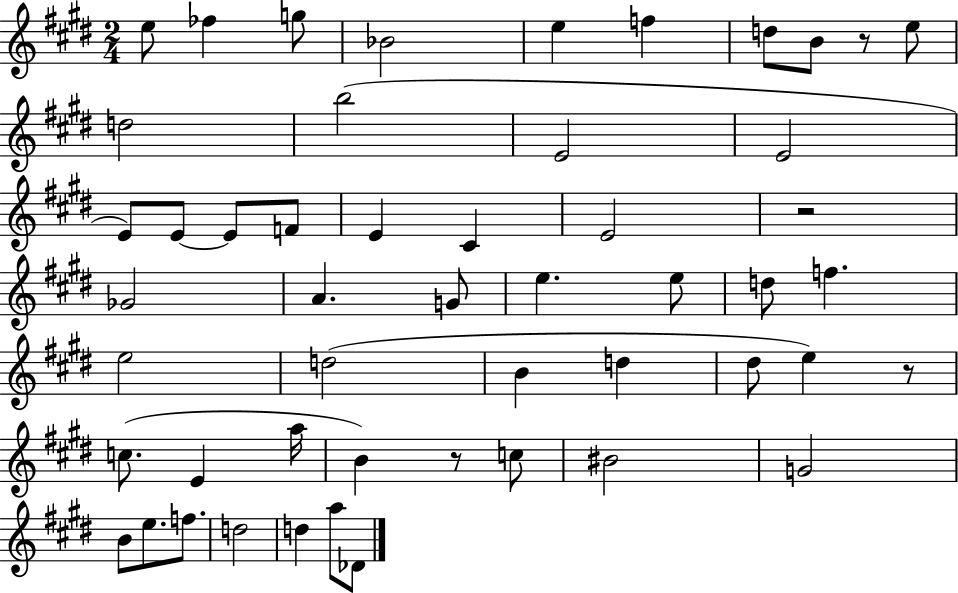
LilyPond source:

{
  \clef treble
  \numericTimeSignature
  \time 2/4
  \key e \major
  e''8 fes''4 g''8 | bes'2 | e''4 f''4 | d''8 b'8 r8 e''8 | \break d''2 | b''2( | e'2 | e'2 | \break e'8) e'8~ e'8 f'8 | e'4 cis'4 | e'2 | r2 | \break ges'2 | a'4. g'8 | e''4. e''8 | d''8 f''4. | \break e''2 | d''2( | b'4 d''4 | dis''8 e''4) r8 | \break c''8.( e'4 a''16 | b'4) r8 c''8 | bis'2 | g'2 | \break b'8 e''8. f''8. | d''2 | d''4 a''8 des'8 | \bar "|."
}